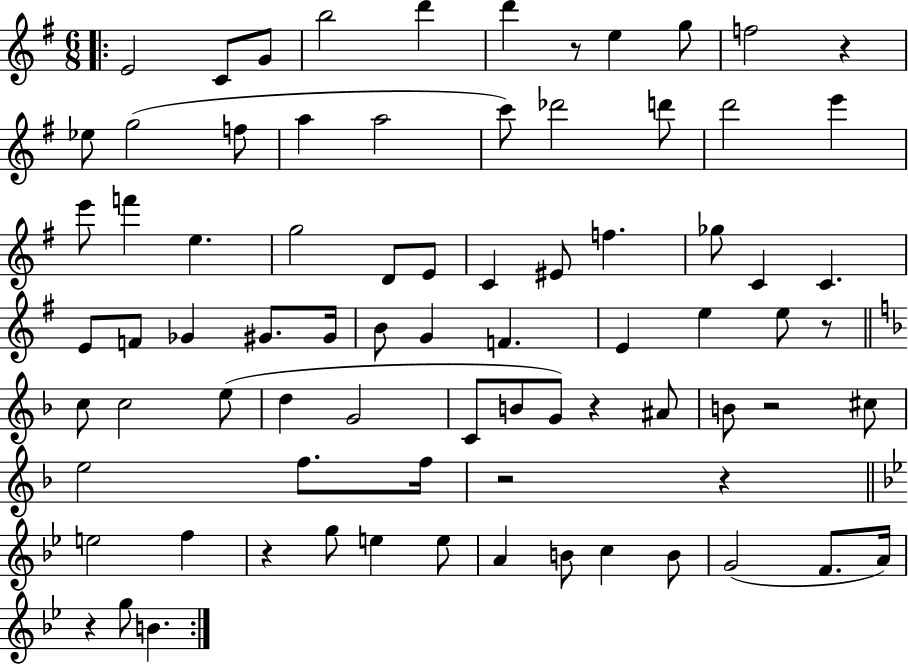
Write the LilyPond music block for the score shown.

{
  \clef treble
  \numericTimeSignature
  \time 6/8
  \key g \major
  \repeat volta 2 { \bar ".|:" e'2 c'8 g'8 | b''2 d'''4 | d'''4 r8 e''4 g''8 | f''2 r4 | \break ees''8 g''2( f''8 | a''4 a''2 | c'''8) des'''2 d'''8 | d'''2 e'''4 | \break e'''8 f'''4 e''4. | g''2 d'8 e'8 | c'4 eis'8 f''4. | ges''8 c'4 c'4. | \break e'8 f'8 ges'4 gis'8. gis'16 | b'8 g'4 f'4. | e'4 e''4 e''8 r8 | \bar "||" \break \key f \major c''8 c''2 e''8( | d''4 g'2 | c'8 b'8 g'8) r4 ais'8 | b'8 r2 cis''8 | \break e''2 f''8. f''16 | r2 r4 | \bar "||" \break \key g \minor e''2 f''4 | r4 g''8 e''4 e''8 | a'4 b'8 c''4 b'8 | g'2( f'8. a'16) | \break r4 g''8 b'4. | }
}